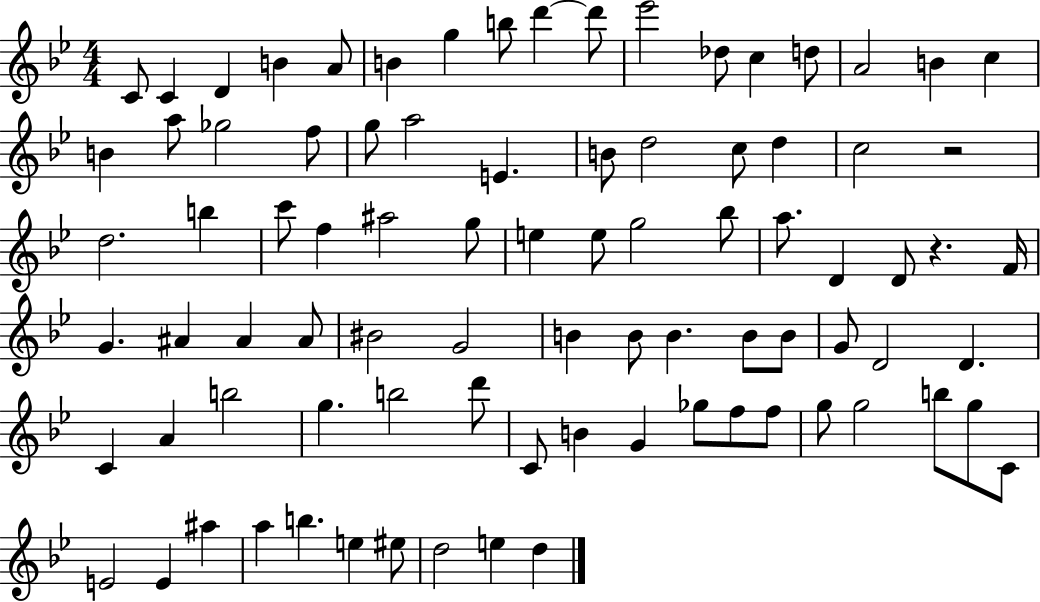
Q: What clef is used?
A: treble